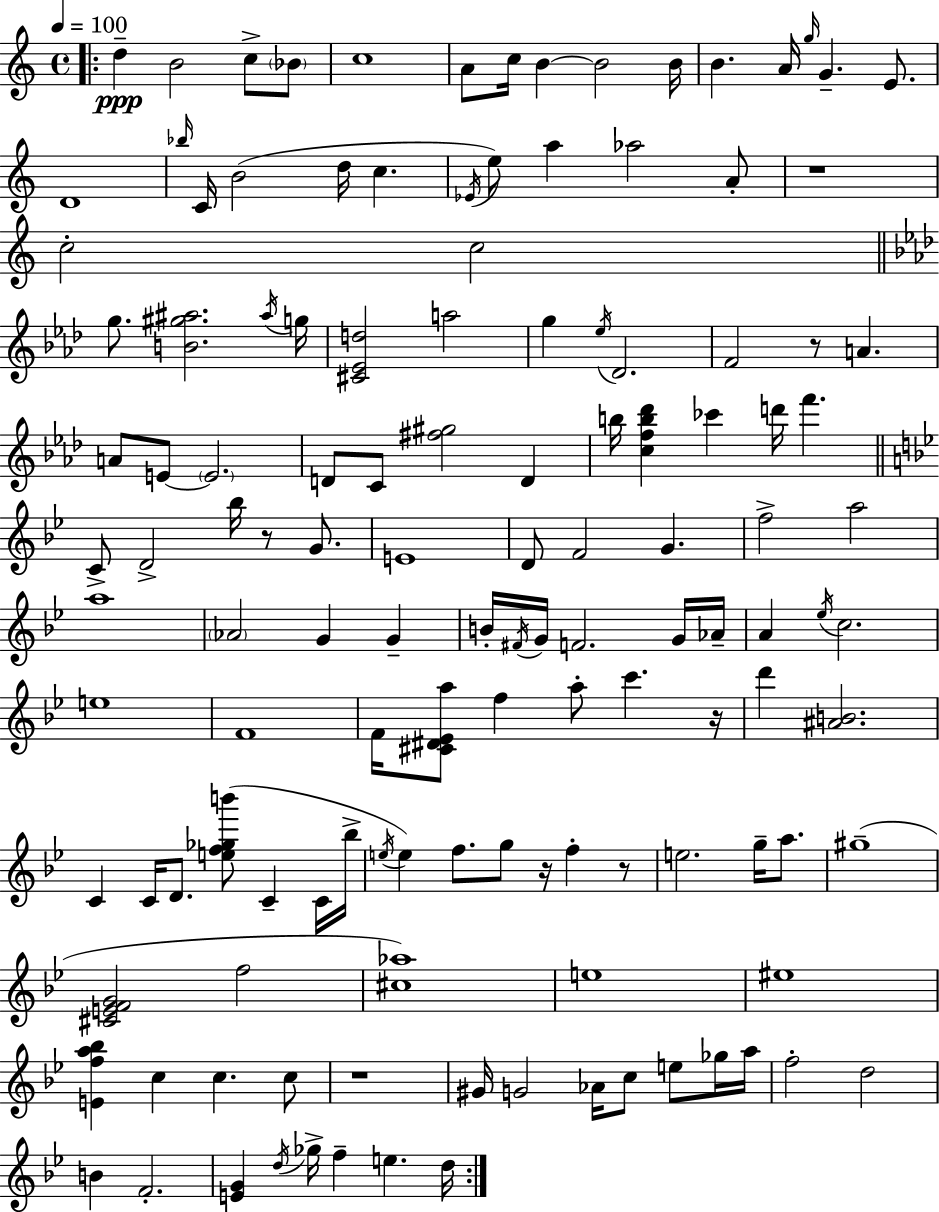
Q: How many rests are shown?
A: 7